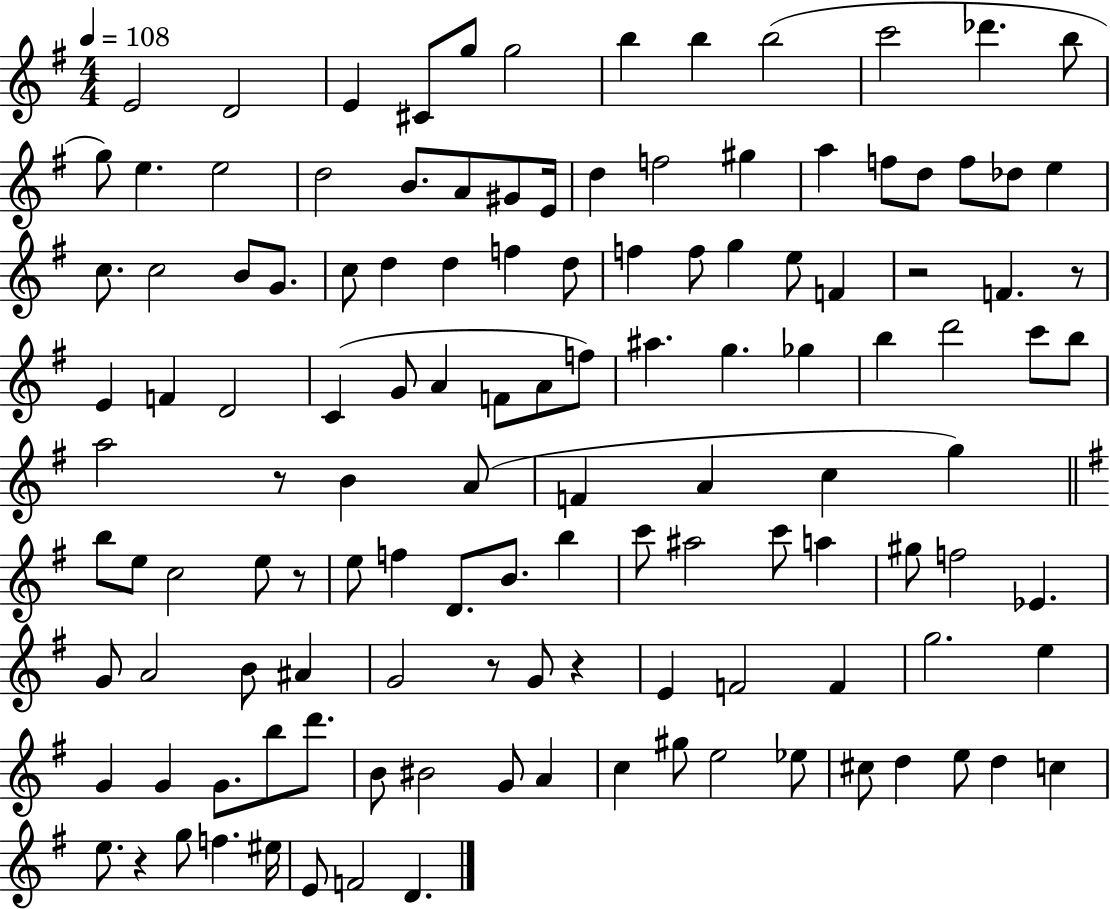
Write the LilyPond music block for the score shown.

{
  \clef treble
  \numericTimeSignature
  \time 4/4
  \key g \major
  \tempo 4 = 108
  e'2 d'2 | e'4 cis'8 g''8 g''2 | b''4 b''4 b''2( | c'''2 des'''4. b''8 | \break g''8) e''4. e''2 | d''2 b'8. a'8 gis'8 e'16 | d''4 f''2 gis''4 | a''4 f''8 d''8 f''8 des''8 e''4 | \break c''8. c''2 b'8 g'8. | c''8 d''4 d''4 f''4 d''8 | f''4 f''8 g''4 e''8 f'4 | r2 f'4. r8 | \break e'4 f'4 d'2 | c'4( g'8 a'4 f'8 a'8 f''8) | ais''4. g''4. ges''4 | b''4 d'''2 c'''8 b''8 | \break a''2 r8 b'4 a'8( | f'4 a'4 c''4 g''4) | \bar "||" \break \key e \minor b''8 e''8 c''2 e''8 r8 | e''8 f''4 d'8. b'8. b''4 | c'''8 ais''2 c'''8 a''4 | gis''8 f''2 ees'4. | \break g'8 a'2 b'8 ais'4 | g'2 r8 g'8 r4 | e'4 f'2 f'4 | g''2. e''4 | \break g'4 g'4 g'8. b''8 d'''8. | b'8 bis'2 g'8 a'4 | c''4 gis''8 e''2 ees''8 | cis''8 d''4 e''8 d''4 c''4 | \break e''8. r4 g''8 f''4. eis''16 | e'8 f'2 d'4. | \bar "|."
}